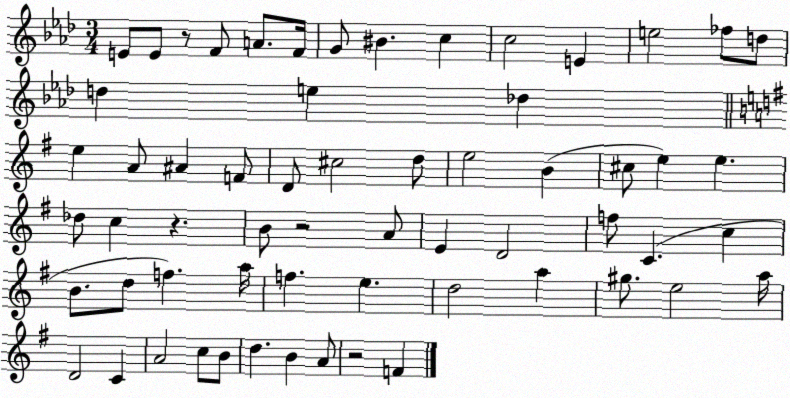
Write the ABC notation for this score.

X:1
T:
M:3/4
L:1/8
K:Ab
=E =E z F =A3/2 F/2 | G ^B3 c2 | c4 =E2 | =e4 _f =d |
=d2 =e2 _d2 ||
K:G
e2 A ^A2 =F | D ^c4 d | e4 (B2 | ^c e2) e3 |
_d c2 z3 | B z4 A | E2 D4 | =f (C3 c2 |
B3/2 d =f3) a/2 | =f3 e3 | d4 a2 | ^g3/2 e4 a/2 |
D4 C2 | A4 c B | d3 B2 A | z4 =F2 |]